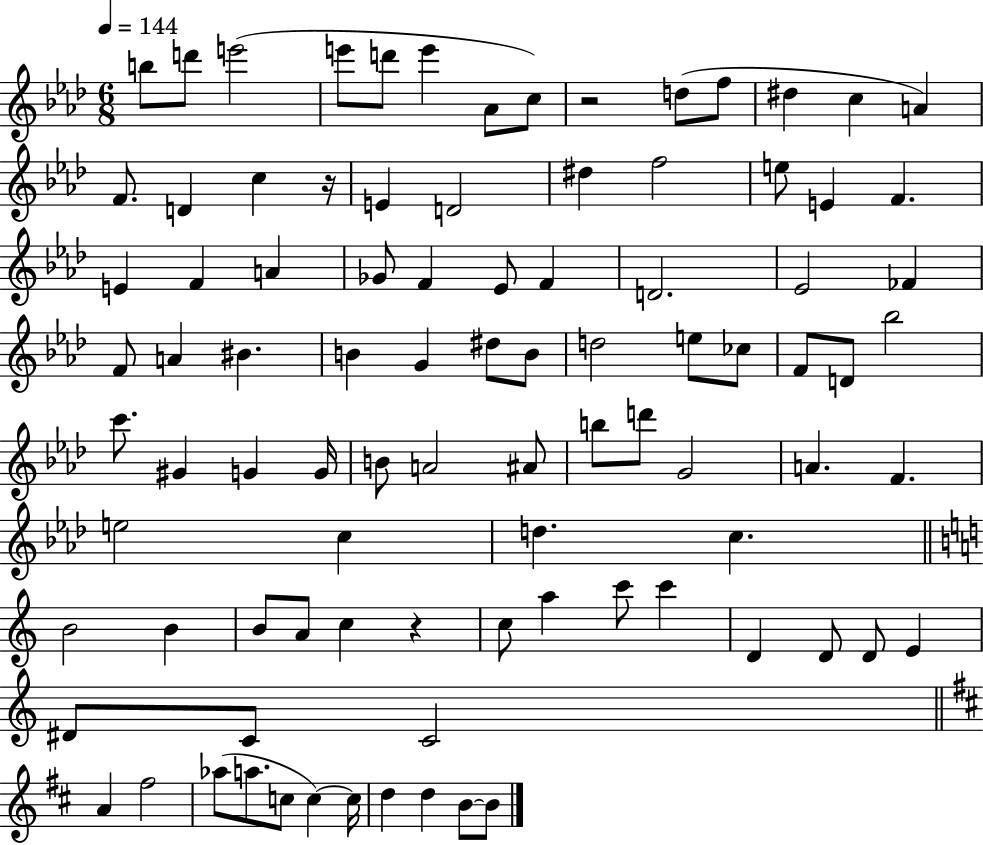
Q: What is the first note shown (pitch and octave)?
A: B5